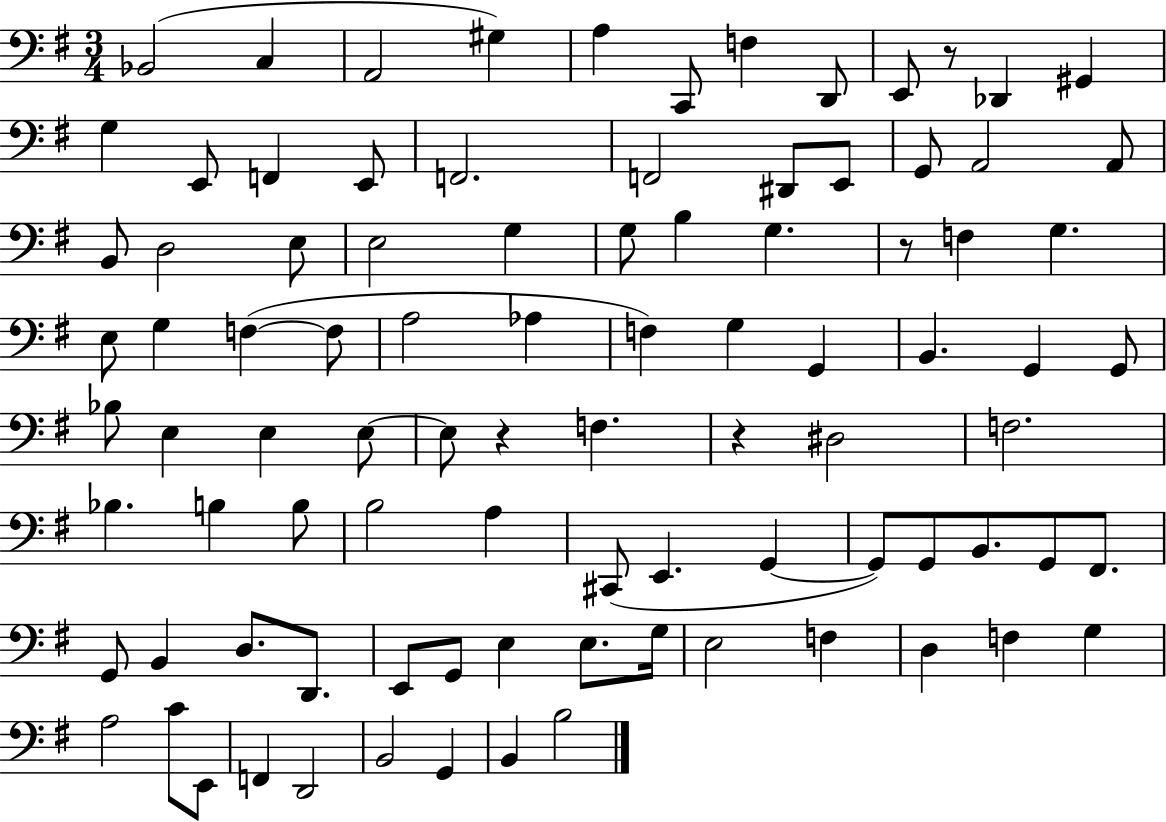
X:1
T:
M:3/4
L:1/8
K:G clef=bass
(_B,,4 C,2 | A,,4 ^G,2) | A,2 C,, =F,2 D,, | E,, z _D,,2 ^G,,2 |
G,2 E,, =F,,2 E,, | =F,,6 | =F,,4 ^D,, E,, | G,, A,,4 A,, |
B,, D,4 E, | E,4 G,2 | G, B,2 G,3 | z =F,2 G,3 |
E, G,2 (=F,2- =F, | A,4 _A,2 | =F,2) G,2 G,,2 | B,,3 G,,2 G,, |
_B, E,2 E,2 E,- | E, z2 =F,3 | z2 ^D,4 | =F,6 |
_B,3 =B,2 =B, | B,4 A,2 | (^C,, E,,3 G,,2- | G,,) G,, B,,3/2 G,, F,,3/2 |
G,, B,,2 D,3/2 D,,3/2 | E,, G,, E,2 E,3/2 G,/2 | E,4 =F,2 | D,2 =F,2 G,2 |
A,4 C E,, | =F,,2 D,,4 | B,,4 G,,2 | B,,2 B,4 |]